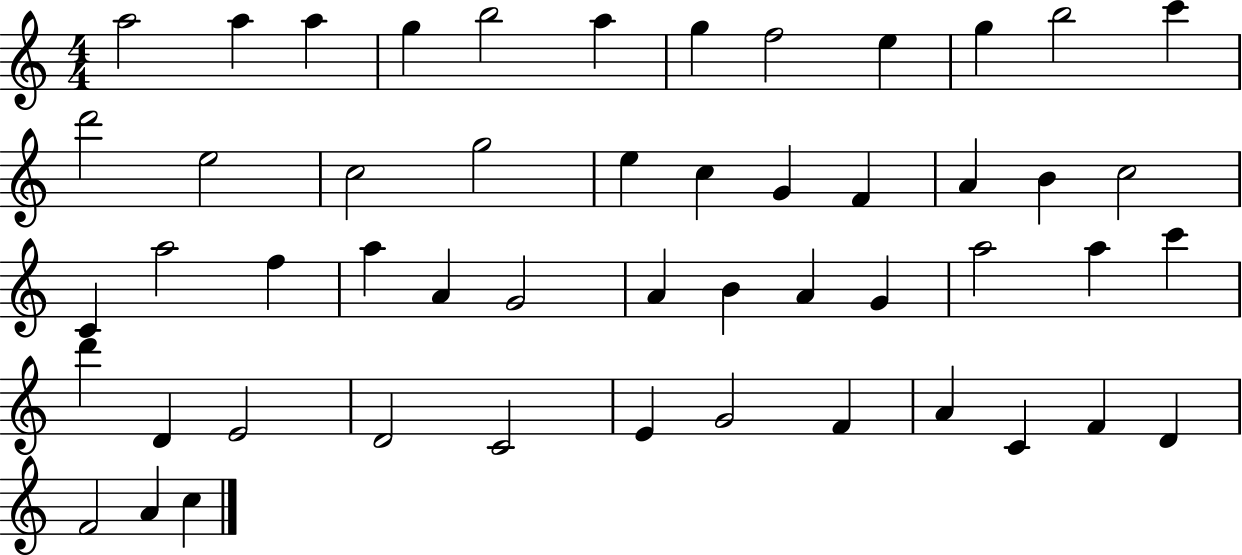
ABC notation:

X:1
T:
M:4/4
L:1/8
K:C
a4 a2 a2 | g2 b4 a2 | g2 f4 e2 | g2 b4 c'2 |
d'4 e4 | c4 g4 | e2 c2 G2 F2 | A2 B2 c4 |
C2 a4 f2 | a2 A2 G4 | A2 B2 A2 G2 | a4 a2 c'2 |
d'2 D2 E4 | D4 C4 | E2 G4 F2 | A2 C2 F2 D2 |
F4 A2 c2 |]